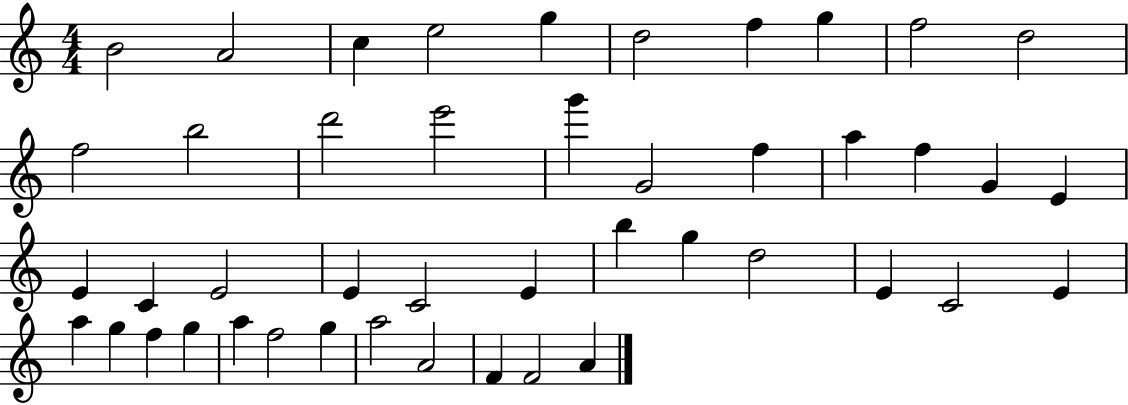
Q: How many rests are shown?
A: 0